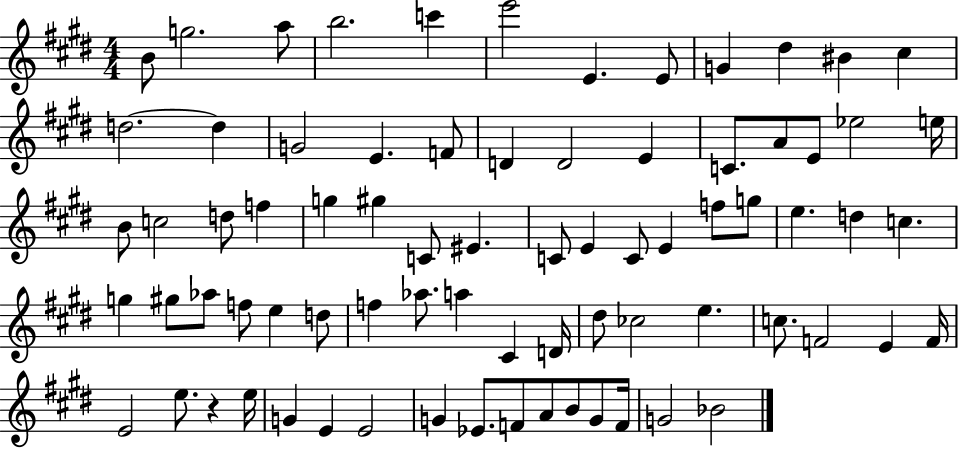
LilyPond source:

{
  \clef treble
  \numericTimeSignature
  \time 4/4
  \key e \major
  b'8 g''2. a''8 | b''2. c'''4 | e'''2 e'4. e'8 | g'4 dis''4 bis'4 cis''4 | \break d''2.~ d''4 | g'2 e'4. f'8 | d'4 d'2 e'4 | c'8. a'8 e'8 ees''2 e''16 | \break b'8 c''2 d''8 f''4 | g''4 gis''4 c'8 eis'4. | c'8 e'4 c'8 e'4 f''8 g''8 | e''4. d''4 c''4. | \break g''4 gis''8 aes''8 f''8 e''4 d''8 | f''4 aes''8. a''4 cis'4 d'16 | dis''8 ces''2 e''4. | c''8. f'2 e'4 f'16 | \break e'2 e''8. r4 e''16 | g'4 e'4 e'2 | g'4 ees'8. f'8 a'8 b'8 g'8 f'16 | g'2 bes'2 | \break \bar "|."
}